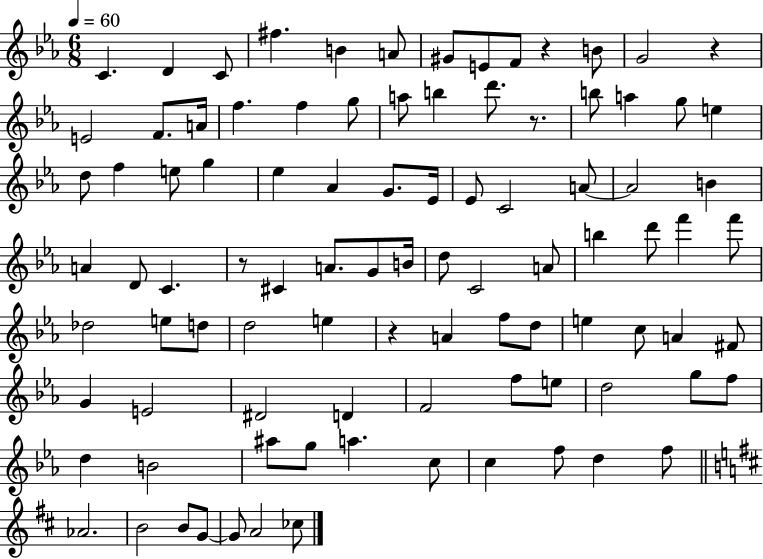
X:1
T:
M:6/8
L:1/8
Q:1/4=60
K:Eb
C3 D2 C | ^f3 =B2 =A | ^G =E F z2 =B | G4 z2 |
=E4 F3/2 =A/2 | f3 f2 g | =a =b2 d'3/2 z3/2 | =b =a2 g =e2 |
d f2 =e g2 | e2 A2 G3/2 E/2 | E C4 =A- | =A4 =B2 |
=A2 D C3 | z ^C2 =A3/2 G =B/2 | d C4 =A | =b2 d' f'2 f' |
_d4 =e =d | d4 =e2 | z2 =A2 f d | =e2 c =A2 ^F |
G2 =E4 | ^D4 =D2 | F4 f =e | d4 g f |
d2 =B4 | ^a g =a3 c | c2 f d2 f ||
K:Bm
_A6 | B4 B G- | G A4 _c |]